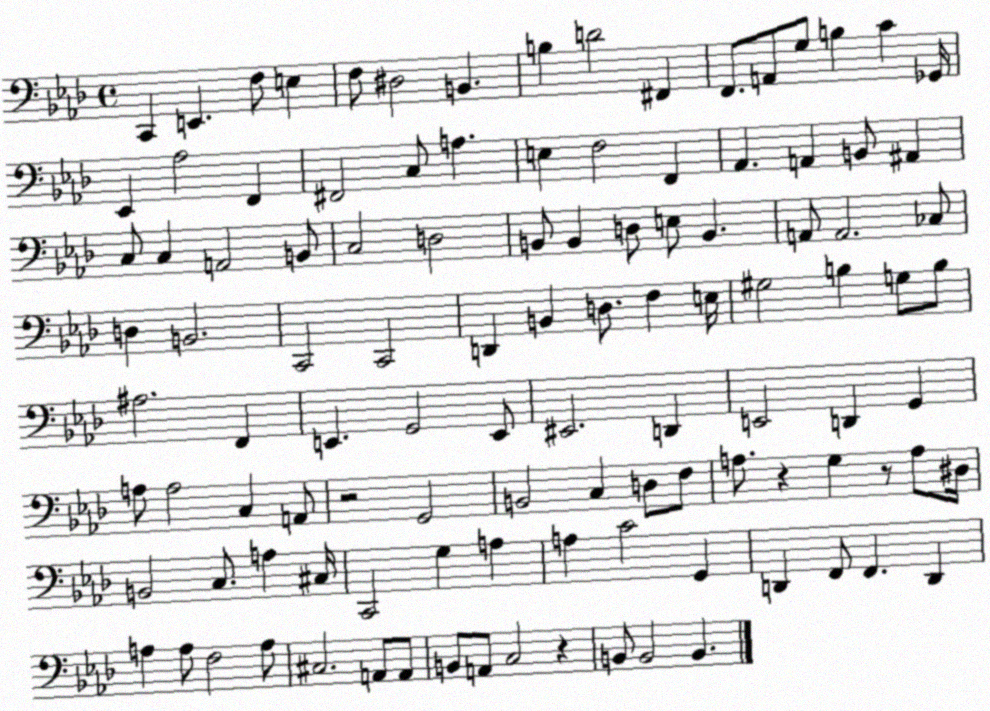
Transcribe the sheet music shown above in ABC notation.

X:1
T:
M:C
L:1/8
K:Ab clef=bass
C,,2 =E,,3 F, =E,2 | F, ^D,4 =B,,3 | =B,2 =D4 ^F,,2 | F,,3/2 =A,, G, =B,2 C2 _G,,/2 |
E,,2 A,4 F,,2 | ^F,,4 C, =A,3 | =E,2 F,4 F,,2 | A,,3 =A,,2 =B,, ^A,,2 |
C, C,2 =A,,4 =B,, | C,4 =D,4 | =B,, =B,,2 =D, =E, =B,,3 | =A,, =A,,6 _C, |
=D,2 =B,,6 | C,,4 C,,4 | =D,,2 =B,,2 =D,3/2 F,2 =E,/2 | ^G,4 =B,2 =G, =B, |
^A,6 F,,2 | =E,,3 G,,4 =E,, | ^E,,6 =D,,2 | =E,,4 =D,,2 G,,2 |
=A, =A,4 C,2 =A,, | z4 G,,4 | =B,,4 C,2 =D, F, | =A,3/2 z2 G,2 z =A, ^D,/2 |
=B,,4 C,3/2 =A,2 ^C,/2 | C,,4 G,2 =A,2 | =A,2 C4 G,,2 | =D,,2 F,, F,,3 =D,,2 |
=A,2 =A, F,4 =A, | ^C,6 =A,, =A,, | =B,, =A,, C,4 z2 | =B,, =B,,4 =B,,3 |]